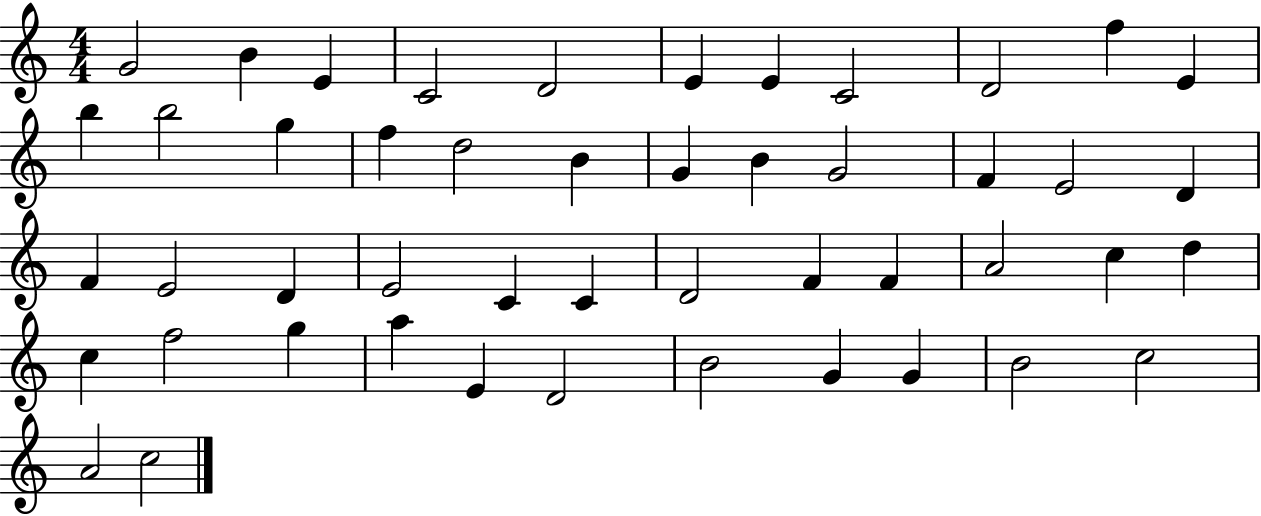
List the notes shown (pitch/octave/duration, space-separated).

G4/h B4/q E4/q C4/h D4/h E4/q E4/q C4/h D4/h F5/q E4/q B5/q B5/h G5/q F5/q D5/h B4/q G4/q B4/q G4/h F4/q E4/h D4/q F4/q E4/h D4/q E4/h C4/q C4/q D4/h F4/q F4/q A4/h C5/q D5/q C5/q F5/h G5/q A5/q E4/q D4/h B4/h G4/q G4/q B4/h C5/h A4/h C5/h